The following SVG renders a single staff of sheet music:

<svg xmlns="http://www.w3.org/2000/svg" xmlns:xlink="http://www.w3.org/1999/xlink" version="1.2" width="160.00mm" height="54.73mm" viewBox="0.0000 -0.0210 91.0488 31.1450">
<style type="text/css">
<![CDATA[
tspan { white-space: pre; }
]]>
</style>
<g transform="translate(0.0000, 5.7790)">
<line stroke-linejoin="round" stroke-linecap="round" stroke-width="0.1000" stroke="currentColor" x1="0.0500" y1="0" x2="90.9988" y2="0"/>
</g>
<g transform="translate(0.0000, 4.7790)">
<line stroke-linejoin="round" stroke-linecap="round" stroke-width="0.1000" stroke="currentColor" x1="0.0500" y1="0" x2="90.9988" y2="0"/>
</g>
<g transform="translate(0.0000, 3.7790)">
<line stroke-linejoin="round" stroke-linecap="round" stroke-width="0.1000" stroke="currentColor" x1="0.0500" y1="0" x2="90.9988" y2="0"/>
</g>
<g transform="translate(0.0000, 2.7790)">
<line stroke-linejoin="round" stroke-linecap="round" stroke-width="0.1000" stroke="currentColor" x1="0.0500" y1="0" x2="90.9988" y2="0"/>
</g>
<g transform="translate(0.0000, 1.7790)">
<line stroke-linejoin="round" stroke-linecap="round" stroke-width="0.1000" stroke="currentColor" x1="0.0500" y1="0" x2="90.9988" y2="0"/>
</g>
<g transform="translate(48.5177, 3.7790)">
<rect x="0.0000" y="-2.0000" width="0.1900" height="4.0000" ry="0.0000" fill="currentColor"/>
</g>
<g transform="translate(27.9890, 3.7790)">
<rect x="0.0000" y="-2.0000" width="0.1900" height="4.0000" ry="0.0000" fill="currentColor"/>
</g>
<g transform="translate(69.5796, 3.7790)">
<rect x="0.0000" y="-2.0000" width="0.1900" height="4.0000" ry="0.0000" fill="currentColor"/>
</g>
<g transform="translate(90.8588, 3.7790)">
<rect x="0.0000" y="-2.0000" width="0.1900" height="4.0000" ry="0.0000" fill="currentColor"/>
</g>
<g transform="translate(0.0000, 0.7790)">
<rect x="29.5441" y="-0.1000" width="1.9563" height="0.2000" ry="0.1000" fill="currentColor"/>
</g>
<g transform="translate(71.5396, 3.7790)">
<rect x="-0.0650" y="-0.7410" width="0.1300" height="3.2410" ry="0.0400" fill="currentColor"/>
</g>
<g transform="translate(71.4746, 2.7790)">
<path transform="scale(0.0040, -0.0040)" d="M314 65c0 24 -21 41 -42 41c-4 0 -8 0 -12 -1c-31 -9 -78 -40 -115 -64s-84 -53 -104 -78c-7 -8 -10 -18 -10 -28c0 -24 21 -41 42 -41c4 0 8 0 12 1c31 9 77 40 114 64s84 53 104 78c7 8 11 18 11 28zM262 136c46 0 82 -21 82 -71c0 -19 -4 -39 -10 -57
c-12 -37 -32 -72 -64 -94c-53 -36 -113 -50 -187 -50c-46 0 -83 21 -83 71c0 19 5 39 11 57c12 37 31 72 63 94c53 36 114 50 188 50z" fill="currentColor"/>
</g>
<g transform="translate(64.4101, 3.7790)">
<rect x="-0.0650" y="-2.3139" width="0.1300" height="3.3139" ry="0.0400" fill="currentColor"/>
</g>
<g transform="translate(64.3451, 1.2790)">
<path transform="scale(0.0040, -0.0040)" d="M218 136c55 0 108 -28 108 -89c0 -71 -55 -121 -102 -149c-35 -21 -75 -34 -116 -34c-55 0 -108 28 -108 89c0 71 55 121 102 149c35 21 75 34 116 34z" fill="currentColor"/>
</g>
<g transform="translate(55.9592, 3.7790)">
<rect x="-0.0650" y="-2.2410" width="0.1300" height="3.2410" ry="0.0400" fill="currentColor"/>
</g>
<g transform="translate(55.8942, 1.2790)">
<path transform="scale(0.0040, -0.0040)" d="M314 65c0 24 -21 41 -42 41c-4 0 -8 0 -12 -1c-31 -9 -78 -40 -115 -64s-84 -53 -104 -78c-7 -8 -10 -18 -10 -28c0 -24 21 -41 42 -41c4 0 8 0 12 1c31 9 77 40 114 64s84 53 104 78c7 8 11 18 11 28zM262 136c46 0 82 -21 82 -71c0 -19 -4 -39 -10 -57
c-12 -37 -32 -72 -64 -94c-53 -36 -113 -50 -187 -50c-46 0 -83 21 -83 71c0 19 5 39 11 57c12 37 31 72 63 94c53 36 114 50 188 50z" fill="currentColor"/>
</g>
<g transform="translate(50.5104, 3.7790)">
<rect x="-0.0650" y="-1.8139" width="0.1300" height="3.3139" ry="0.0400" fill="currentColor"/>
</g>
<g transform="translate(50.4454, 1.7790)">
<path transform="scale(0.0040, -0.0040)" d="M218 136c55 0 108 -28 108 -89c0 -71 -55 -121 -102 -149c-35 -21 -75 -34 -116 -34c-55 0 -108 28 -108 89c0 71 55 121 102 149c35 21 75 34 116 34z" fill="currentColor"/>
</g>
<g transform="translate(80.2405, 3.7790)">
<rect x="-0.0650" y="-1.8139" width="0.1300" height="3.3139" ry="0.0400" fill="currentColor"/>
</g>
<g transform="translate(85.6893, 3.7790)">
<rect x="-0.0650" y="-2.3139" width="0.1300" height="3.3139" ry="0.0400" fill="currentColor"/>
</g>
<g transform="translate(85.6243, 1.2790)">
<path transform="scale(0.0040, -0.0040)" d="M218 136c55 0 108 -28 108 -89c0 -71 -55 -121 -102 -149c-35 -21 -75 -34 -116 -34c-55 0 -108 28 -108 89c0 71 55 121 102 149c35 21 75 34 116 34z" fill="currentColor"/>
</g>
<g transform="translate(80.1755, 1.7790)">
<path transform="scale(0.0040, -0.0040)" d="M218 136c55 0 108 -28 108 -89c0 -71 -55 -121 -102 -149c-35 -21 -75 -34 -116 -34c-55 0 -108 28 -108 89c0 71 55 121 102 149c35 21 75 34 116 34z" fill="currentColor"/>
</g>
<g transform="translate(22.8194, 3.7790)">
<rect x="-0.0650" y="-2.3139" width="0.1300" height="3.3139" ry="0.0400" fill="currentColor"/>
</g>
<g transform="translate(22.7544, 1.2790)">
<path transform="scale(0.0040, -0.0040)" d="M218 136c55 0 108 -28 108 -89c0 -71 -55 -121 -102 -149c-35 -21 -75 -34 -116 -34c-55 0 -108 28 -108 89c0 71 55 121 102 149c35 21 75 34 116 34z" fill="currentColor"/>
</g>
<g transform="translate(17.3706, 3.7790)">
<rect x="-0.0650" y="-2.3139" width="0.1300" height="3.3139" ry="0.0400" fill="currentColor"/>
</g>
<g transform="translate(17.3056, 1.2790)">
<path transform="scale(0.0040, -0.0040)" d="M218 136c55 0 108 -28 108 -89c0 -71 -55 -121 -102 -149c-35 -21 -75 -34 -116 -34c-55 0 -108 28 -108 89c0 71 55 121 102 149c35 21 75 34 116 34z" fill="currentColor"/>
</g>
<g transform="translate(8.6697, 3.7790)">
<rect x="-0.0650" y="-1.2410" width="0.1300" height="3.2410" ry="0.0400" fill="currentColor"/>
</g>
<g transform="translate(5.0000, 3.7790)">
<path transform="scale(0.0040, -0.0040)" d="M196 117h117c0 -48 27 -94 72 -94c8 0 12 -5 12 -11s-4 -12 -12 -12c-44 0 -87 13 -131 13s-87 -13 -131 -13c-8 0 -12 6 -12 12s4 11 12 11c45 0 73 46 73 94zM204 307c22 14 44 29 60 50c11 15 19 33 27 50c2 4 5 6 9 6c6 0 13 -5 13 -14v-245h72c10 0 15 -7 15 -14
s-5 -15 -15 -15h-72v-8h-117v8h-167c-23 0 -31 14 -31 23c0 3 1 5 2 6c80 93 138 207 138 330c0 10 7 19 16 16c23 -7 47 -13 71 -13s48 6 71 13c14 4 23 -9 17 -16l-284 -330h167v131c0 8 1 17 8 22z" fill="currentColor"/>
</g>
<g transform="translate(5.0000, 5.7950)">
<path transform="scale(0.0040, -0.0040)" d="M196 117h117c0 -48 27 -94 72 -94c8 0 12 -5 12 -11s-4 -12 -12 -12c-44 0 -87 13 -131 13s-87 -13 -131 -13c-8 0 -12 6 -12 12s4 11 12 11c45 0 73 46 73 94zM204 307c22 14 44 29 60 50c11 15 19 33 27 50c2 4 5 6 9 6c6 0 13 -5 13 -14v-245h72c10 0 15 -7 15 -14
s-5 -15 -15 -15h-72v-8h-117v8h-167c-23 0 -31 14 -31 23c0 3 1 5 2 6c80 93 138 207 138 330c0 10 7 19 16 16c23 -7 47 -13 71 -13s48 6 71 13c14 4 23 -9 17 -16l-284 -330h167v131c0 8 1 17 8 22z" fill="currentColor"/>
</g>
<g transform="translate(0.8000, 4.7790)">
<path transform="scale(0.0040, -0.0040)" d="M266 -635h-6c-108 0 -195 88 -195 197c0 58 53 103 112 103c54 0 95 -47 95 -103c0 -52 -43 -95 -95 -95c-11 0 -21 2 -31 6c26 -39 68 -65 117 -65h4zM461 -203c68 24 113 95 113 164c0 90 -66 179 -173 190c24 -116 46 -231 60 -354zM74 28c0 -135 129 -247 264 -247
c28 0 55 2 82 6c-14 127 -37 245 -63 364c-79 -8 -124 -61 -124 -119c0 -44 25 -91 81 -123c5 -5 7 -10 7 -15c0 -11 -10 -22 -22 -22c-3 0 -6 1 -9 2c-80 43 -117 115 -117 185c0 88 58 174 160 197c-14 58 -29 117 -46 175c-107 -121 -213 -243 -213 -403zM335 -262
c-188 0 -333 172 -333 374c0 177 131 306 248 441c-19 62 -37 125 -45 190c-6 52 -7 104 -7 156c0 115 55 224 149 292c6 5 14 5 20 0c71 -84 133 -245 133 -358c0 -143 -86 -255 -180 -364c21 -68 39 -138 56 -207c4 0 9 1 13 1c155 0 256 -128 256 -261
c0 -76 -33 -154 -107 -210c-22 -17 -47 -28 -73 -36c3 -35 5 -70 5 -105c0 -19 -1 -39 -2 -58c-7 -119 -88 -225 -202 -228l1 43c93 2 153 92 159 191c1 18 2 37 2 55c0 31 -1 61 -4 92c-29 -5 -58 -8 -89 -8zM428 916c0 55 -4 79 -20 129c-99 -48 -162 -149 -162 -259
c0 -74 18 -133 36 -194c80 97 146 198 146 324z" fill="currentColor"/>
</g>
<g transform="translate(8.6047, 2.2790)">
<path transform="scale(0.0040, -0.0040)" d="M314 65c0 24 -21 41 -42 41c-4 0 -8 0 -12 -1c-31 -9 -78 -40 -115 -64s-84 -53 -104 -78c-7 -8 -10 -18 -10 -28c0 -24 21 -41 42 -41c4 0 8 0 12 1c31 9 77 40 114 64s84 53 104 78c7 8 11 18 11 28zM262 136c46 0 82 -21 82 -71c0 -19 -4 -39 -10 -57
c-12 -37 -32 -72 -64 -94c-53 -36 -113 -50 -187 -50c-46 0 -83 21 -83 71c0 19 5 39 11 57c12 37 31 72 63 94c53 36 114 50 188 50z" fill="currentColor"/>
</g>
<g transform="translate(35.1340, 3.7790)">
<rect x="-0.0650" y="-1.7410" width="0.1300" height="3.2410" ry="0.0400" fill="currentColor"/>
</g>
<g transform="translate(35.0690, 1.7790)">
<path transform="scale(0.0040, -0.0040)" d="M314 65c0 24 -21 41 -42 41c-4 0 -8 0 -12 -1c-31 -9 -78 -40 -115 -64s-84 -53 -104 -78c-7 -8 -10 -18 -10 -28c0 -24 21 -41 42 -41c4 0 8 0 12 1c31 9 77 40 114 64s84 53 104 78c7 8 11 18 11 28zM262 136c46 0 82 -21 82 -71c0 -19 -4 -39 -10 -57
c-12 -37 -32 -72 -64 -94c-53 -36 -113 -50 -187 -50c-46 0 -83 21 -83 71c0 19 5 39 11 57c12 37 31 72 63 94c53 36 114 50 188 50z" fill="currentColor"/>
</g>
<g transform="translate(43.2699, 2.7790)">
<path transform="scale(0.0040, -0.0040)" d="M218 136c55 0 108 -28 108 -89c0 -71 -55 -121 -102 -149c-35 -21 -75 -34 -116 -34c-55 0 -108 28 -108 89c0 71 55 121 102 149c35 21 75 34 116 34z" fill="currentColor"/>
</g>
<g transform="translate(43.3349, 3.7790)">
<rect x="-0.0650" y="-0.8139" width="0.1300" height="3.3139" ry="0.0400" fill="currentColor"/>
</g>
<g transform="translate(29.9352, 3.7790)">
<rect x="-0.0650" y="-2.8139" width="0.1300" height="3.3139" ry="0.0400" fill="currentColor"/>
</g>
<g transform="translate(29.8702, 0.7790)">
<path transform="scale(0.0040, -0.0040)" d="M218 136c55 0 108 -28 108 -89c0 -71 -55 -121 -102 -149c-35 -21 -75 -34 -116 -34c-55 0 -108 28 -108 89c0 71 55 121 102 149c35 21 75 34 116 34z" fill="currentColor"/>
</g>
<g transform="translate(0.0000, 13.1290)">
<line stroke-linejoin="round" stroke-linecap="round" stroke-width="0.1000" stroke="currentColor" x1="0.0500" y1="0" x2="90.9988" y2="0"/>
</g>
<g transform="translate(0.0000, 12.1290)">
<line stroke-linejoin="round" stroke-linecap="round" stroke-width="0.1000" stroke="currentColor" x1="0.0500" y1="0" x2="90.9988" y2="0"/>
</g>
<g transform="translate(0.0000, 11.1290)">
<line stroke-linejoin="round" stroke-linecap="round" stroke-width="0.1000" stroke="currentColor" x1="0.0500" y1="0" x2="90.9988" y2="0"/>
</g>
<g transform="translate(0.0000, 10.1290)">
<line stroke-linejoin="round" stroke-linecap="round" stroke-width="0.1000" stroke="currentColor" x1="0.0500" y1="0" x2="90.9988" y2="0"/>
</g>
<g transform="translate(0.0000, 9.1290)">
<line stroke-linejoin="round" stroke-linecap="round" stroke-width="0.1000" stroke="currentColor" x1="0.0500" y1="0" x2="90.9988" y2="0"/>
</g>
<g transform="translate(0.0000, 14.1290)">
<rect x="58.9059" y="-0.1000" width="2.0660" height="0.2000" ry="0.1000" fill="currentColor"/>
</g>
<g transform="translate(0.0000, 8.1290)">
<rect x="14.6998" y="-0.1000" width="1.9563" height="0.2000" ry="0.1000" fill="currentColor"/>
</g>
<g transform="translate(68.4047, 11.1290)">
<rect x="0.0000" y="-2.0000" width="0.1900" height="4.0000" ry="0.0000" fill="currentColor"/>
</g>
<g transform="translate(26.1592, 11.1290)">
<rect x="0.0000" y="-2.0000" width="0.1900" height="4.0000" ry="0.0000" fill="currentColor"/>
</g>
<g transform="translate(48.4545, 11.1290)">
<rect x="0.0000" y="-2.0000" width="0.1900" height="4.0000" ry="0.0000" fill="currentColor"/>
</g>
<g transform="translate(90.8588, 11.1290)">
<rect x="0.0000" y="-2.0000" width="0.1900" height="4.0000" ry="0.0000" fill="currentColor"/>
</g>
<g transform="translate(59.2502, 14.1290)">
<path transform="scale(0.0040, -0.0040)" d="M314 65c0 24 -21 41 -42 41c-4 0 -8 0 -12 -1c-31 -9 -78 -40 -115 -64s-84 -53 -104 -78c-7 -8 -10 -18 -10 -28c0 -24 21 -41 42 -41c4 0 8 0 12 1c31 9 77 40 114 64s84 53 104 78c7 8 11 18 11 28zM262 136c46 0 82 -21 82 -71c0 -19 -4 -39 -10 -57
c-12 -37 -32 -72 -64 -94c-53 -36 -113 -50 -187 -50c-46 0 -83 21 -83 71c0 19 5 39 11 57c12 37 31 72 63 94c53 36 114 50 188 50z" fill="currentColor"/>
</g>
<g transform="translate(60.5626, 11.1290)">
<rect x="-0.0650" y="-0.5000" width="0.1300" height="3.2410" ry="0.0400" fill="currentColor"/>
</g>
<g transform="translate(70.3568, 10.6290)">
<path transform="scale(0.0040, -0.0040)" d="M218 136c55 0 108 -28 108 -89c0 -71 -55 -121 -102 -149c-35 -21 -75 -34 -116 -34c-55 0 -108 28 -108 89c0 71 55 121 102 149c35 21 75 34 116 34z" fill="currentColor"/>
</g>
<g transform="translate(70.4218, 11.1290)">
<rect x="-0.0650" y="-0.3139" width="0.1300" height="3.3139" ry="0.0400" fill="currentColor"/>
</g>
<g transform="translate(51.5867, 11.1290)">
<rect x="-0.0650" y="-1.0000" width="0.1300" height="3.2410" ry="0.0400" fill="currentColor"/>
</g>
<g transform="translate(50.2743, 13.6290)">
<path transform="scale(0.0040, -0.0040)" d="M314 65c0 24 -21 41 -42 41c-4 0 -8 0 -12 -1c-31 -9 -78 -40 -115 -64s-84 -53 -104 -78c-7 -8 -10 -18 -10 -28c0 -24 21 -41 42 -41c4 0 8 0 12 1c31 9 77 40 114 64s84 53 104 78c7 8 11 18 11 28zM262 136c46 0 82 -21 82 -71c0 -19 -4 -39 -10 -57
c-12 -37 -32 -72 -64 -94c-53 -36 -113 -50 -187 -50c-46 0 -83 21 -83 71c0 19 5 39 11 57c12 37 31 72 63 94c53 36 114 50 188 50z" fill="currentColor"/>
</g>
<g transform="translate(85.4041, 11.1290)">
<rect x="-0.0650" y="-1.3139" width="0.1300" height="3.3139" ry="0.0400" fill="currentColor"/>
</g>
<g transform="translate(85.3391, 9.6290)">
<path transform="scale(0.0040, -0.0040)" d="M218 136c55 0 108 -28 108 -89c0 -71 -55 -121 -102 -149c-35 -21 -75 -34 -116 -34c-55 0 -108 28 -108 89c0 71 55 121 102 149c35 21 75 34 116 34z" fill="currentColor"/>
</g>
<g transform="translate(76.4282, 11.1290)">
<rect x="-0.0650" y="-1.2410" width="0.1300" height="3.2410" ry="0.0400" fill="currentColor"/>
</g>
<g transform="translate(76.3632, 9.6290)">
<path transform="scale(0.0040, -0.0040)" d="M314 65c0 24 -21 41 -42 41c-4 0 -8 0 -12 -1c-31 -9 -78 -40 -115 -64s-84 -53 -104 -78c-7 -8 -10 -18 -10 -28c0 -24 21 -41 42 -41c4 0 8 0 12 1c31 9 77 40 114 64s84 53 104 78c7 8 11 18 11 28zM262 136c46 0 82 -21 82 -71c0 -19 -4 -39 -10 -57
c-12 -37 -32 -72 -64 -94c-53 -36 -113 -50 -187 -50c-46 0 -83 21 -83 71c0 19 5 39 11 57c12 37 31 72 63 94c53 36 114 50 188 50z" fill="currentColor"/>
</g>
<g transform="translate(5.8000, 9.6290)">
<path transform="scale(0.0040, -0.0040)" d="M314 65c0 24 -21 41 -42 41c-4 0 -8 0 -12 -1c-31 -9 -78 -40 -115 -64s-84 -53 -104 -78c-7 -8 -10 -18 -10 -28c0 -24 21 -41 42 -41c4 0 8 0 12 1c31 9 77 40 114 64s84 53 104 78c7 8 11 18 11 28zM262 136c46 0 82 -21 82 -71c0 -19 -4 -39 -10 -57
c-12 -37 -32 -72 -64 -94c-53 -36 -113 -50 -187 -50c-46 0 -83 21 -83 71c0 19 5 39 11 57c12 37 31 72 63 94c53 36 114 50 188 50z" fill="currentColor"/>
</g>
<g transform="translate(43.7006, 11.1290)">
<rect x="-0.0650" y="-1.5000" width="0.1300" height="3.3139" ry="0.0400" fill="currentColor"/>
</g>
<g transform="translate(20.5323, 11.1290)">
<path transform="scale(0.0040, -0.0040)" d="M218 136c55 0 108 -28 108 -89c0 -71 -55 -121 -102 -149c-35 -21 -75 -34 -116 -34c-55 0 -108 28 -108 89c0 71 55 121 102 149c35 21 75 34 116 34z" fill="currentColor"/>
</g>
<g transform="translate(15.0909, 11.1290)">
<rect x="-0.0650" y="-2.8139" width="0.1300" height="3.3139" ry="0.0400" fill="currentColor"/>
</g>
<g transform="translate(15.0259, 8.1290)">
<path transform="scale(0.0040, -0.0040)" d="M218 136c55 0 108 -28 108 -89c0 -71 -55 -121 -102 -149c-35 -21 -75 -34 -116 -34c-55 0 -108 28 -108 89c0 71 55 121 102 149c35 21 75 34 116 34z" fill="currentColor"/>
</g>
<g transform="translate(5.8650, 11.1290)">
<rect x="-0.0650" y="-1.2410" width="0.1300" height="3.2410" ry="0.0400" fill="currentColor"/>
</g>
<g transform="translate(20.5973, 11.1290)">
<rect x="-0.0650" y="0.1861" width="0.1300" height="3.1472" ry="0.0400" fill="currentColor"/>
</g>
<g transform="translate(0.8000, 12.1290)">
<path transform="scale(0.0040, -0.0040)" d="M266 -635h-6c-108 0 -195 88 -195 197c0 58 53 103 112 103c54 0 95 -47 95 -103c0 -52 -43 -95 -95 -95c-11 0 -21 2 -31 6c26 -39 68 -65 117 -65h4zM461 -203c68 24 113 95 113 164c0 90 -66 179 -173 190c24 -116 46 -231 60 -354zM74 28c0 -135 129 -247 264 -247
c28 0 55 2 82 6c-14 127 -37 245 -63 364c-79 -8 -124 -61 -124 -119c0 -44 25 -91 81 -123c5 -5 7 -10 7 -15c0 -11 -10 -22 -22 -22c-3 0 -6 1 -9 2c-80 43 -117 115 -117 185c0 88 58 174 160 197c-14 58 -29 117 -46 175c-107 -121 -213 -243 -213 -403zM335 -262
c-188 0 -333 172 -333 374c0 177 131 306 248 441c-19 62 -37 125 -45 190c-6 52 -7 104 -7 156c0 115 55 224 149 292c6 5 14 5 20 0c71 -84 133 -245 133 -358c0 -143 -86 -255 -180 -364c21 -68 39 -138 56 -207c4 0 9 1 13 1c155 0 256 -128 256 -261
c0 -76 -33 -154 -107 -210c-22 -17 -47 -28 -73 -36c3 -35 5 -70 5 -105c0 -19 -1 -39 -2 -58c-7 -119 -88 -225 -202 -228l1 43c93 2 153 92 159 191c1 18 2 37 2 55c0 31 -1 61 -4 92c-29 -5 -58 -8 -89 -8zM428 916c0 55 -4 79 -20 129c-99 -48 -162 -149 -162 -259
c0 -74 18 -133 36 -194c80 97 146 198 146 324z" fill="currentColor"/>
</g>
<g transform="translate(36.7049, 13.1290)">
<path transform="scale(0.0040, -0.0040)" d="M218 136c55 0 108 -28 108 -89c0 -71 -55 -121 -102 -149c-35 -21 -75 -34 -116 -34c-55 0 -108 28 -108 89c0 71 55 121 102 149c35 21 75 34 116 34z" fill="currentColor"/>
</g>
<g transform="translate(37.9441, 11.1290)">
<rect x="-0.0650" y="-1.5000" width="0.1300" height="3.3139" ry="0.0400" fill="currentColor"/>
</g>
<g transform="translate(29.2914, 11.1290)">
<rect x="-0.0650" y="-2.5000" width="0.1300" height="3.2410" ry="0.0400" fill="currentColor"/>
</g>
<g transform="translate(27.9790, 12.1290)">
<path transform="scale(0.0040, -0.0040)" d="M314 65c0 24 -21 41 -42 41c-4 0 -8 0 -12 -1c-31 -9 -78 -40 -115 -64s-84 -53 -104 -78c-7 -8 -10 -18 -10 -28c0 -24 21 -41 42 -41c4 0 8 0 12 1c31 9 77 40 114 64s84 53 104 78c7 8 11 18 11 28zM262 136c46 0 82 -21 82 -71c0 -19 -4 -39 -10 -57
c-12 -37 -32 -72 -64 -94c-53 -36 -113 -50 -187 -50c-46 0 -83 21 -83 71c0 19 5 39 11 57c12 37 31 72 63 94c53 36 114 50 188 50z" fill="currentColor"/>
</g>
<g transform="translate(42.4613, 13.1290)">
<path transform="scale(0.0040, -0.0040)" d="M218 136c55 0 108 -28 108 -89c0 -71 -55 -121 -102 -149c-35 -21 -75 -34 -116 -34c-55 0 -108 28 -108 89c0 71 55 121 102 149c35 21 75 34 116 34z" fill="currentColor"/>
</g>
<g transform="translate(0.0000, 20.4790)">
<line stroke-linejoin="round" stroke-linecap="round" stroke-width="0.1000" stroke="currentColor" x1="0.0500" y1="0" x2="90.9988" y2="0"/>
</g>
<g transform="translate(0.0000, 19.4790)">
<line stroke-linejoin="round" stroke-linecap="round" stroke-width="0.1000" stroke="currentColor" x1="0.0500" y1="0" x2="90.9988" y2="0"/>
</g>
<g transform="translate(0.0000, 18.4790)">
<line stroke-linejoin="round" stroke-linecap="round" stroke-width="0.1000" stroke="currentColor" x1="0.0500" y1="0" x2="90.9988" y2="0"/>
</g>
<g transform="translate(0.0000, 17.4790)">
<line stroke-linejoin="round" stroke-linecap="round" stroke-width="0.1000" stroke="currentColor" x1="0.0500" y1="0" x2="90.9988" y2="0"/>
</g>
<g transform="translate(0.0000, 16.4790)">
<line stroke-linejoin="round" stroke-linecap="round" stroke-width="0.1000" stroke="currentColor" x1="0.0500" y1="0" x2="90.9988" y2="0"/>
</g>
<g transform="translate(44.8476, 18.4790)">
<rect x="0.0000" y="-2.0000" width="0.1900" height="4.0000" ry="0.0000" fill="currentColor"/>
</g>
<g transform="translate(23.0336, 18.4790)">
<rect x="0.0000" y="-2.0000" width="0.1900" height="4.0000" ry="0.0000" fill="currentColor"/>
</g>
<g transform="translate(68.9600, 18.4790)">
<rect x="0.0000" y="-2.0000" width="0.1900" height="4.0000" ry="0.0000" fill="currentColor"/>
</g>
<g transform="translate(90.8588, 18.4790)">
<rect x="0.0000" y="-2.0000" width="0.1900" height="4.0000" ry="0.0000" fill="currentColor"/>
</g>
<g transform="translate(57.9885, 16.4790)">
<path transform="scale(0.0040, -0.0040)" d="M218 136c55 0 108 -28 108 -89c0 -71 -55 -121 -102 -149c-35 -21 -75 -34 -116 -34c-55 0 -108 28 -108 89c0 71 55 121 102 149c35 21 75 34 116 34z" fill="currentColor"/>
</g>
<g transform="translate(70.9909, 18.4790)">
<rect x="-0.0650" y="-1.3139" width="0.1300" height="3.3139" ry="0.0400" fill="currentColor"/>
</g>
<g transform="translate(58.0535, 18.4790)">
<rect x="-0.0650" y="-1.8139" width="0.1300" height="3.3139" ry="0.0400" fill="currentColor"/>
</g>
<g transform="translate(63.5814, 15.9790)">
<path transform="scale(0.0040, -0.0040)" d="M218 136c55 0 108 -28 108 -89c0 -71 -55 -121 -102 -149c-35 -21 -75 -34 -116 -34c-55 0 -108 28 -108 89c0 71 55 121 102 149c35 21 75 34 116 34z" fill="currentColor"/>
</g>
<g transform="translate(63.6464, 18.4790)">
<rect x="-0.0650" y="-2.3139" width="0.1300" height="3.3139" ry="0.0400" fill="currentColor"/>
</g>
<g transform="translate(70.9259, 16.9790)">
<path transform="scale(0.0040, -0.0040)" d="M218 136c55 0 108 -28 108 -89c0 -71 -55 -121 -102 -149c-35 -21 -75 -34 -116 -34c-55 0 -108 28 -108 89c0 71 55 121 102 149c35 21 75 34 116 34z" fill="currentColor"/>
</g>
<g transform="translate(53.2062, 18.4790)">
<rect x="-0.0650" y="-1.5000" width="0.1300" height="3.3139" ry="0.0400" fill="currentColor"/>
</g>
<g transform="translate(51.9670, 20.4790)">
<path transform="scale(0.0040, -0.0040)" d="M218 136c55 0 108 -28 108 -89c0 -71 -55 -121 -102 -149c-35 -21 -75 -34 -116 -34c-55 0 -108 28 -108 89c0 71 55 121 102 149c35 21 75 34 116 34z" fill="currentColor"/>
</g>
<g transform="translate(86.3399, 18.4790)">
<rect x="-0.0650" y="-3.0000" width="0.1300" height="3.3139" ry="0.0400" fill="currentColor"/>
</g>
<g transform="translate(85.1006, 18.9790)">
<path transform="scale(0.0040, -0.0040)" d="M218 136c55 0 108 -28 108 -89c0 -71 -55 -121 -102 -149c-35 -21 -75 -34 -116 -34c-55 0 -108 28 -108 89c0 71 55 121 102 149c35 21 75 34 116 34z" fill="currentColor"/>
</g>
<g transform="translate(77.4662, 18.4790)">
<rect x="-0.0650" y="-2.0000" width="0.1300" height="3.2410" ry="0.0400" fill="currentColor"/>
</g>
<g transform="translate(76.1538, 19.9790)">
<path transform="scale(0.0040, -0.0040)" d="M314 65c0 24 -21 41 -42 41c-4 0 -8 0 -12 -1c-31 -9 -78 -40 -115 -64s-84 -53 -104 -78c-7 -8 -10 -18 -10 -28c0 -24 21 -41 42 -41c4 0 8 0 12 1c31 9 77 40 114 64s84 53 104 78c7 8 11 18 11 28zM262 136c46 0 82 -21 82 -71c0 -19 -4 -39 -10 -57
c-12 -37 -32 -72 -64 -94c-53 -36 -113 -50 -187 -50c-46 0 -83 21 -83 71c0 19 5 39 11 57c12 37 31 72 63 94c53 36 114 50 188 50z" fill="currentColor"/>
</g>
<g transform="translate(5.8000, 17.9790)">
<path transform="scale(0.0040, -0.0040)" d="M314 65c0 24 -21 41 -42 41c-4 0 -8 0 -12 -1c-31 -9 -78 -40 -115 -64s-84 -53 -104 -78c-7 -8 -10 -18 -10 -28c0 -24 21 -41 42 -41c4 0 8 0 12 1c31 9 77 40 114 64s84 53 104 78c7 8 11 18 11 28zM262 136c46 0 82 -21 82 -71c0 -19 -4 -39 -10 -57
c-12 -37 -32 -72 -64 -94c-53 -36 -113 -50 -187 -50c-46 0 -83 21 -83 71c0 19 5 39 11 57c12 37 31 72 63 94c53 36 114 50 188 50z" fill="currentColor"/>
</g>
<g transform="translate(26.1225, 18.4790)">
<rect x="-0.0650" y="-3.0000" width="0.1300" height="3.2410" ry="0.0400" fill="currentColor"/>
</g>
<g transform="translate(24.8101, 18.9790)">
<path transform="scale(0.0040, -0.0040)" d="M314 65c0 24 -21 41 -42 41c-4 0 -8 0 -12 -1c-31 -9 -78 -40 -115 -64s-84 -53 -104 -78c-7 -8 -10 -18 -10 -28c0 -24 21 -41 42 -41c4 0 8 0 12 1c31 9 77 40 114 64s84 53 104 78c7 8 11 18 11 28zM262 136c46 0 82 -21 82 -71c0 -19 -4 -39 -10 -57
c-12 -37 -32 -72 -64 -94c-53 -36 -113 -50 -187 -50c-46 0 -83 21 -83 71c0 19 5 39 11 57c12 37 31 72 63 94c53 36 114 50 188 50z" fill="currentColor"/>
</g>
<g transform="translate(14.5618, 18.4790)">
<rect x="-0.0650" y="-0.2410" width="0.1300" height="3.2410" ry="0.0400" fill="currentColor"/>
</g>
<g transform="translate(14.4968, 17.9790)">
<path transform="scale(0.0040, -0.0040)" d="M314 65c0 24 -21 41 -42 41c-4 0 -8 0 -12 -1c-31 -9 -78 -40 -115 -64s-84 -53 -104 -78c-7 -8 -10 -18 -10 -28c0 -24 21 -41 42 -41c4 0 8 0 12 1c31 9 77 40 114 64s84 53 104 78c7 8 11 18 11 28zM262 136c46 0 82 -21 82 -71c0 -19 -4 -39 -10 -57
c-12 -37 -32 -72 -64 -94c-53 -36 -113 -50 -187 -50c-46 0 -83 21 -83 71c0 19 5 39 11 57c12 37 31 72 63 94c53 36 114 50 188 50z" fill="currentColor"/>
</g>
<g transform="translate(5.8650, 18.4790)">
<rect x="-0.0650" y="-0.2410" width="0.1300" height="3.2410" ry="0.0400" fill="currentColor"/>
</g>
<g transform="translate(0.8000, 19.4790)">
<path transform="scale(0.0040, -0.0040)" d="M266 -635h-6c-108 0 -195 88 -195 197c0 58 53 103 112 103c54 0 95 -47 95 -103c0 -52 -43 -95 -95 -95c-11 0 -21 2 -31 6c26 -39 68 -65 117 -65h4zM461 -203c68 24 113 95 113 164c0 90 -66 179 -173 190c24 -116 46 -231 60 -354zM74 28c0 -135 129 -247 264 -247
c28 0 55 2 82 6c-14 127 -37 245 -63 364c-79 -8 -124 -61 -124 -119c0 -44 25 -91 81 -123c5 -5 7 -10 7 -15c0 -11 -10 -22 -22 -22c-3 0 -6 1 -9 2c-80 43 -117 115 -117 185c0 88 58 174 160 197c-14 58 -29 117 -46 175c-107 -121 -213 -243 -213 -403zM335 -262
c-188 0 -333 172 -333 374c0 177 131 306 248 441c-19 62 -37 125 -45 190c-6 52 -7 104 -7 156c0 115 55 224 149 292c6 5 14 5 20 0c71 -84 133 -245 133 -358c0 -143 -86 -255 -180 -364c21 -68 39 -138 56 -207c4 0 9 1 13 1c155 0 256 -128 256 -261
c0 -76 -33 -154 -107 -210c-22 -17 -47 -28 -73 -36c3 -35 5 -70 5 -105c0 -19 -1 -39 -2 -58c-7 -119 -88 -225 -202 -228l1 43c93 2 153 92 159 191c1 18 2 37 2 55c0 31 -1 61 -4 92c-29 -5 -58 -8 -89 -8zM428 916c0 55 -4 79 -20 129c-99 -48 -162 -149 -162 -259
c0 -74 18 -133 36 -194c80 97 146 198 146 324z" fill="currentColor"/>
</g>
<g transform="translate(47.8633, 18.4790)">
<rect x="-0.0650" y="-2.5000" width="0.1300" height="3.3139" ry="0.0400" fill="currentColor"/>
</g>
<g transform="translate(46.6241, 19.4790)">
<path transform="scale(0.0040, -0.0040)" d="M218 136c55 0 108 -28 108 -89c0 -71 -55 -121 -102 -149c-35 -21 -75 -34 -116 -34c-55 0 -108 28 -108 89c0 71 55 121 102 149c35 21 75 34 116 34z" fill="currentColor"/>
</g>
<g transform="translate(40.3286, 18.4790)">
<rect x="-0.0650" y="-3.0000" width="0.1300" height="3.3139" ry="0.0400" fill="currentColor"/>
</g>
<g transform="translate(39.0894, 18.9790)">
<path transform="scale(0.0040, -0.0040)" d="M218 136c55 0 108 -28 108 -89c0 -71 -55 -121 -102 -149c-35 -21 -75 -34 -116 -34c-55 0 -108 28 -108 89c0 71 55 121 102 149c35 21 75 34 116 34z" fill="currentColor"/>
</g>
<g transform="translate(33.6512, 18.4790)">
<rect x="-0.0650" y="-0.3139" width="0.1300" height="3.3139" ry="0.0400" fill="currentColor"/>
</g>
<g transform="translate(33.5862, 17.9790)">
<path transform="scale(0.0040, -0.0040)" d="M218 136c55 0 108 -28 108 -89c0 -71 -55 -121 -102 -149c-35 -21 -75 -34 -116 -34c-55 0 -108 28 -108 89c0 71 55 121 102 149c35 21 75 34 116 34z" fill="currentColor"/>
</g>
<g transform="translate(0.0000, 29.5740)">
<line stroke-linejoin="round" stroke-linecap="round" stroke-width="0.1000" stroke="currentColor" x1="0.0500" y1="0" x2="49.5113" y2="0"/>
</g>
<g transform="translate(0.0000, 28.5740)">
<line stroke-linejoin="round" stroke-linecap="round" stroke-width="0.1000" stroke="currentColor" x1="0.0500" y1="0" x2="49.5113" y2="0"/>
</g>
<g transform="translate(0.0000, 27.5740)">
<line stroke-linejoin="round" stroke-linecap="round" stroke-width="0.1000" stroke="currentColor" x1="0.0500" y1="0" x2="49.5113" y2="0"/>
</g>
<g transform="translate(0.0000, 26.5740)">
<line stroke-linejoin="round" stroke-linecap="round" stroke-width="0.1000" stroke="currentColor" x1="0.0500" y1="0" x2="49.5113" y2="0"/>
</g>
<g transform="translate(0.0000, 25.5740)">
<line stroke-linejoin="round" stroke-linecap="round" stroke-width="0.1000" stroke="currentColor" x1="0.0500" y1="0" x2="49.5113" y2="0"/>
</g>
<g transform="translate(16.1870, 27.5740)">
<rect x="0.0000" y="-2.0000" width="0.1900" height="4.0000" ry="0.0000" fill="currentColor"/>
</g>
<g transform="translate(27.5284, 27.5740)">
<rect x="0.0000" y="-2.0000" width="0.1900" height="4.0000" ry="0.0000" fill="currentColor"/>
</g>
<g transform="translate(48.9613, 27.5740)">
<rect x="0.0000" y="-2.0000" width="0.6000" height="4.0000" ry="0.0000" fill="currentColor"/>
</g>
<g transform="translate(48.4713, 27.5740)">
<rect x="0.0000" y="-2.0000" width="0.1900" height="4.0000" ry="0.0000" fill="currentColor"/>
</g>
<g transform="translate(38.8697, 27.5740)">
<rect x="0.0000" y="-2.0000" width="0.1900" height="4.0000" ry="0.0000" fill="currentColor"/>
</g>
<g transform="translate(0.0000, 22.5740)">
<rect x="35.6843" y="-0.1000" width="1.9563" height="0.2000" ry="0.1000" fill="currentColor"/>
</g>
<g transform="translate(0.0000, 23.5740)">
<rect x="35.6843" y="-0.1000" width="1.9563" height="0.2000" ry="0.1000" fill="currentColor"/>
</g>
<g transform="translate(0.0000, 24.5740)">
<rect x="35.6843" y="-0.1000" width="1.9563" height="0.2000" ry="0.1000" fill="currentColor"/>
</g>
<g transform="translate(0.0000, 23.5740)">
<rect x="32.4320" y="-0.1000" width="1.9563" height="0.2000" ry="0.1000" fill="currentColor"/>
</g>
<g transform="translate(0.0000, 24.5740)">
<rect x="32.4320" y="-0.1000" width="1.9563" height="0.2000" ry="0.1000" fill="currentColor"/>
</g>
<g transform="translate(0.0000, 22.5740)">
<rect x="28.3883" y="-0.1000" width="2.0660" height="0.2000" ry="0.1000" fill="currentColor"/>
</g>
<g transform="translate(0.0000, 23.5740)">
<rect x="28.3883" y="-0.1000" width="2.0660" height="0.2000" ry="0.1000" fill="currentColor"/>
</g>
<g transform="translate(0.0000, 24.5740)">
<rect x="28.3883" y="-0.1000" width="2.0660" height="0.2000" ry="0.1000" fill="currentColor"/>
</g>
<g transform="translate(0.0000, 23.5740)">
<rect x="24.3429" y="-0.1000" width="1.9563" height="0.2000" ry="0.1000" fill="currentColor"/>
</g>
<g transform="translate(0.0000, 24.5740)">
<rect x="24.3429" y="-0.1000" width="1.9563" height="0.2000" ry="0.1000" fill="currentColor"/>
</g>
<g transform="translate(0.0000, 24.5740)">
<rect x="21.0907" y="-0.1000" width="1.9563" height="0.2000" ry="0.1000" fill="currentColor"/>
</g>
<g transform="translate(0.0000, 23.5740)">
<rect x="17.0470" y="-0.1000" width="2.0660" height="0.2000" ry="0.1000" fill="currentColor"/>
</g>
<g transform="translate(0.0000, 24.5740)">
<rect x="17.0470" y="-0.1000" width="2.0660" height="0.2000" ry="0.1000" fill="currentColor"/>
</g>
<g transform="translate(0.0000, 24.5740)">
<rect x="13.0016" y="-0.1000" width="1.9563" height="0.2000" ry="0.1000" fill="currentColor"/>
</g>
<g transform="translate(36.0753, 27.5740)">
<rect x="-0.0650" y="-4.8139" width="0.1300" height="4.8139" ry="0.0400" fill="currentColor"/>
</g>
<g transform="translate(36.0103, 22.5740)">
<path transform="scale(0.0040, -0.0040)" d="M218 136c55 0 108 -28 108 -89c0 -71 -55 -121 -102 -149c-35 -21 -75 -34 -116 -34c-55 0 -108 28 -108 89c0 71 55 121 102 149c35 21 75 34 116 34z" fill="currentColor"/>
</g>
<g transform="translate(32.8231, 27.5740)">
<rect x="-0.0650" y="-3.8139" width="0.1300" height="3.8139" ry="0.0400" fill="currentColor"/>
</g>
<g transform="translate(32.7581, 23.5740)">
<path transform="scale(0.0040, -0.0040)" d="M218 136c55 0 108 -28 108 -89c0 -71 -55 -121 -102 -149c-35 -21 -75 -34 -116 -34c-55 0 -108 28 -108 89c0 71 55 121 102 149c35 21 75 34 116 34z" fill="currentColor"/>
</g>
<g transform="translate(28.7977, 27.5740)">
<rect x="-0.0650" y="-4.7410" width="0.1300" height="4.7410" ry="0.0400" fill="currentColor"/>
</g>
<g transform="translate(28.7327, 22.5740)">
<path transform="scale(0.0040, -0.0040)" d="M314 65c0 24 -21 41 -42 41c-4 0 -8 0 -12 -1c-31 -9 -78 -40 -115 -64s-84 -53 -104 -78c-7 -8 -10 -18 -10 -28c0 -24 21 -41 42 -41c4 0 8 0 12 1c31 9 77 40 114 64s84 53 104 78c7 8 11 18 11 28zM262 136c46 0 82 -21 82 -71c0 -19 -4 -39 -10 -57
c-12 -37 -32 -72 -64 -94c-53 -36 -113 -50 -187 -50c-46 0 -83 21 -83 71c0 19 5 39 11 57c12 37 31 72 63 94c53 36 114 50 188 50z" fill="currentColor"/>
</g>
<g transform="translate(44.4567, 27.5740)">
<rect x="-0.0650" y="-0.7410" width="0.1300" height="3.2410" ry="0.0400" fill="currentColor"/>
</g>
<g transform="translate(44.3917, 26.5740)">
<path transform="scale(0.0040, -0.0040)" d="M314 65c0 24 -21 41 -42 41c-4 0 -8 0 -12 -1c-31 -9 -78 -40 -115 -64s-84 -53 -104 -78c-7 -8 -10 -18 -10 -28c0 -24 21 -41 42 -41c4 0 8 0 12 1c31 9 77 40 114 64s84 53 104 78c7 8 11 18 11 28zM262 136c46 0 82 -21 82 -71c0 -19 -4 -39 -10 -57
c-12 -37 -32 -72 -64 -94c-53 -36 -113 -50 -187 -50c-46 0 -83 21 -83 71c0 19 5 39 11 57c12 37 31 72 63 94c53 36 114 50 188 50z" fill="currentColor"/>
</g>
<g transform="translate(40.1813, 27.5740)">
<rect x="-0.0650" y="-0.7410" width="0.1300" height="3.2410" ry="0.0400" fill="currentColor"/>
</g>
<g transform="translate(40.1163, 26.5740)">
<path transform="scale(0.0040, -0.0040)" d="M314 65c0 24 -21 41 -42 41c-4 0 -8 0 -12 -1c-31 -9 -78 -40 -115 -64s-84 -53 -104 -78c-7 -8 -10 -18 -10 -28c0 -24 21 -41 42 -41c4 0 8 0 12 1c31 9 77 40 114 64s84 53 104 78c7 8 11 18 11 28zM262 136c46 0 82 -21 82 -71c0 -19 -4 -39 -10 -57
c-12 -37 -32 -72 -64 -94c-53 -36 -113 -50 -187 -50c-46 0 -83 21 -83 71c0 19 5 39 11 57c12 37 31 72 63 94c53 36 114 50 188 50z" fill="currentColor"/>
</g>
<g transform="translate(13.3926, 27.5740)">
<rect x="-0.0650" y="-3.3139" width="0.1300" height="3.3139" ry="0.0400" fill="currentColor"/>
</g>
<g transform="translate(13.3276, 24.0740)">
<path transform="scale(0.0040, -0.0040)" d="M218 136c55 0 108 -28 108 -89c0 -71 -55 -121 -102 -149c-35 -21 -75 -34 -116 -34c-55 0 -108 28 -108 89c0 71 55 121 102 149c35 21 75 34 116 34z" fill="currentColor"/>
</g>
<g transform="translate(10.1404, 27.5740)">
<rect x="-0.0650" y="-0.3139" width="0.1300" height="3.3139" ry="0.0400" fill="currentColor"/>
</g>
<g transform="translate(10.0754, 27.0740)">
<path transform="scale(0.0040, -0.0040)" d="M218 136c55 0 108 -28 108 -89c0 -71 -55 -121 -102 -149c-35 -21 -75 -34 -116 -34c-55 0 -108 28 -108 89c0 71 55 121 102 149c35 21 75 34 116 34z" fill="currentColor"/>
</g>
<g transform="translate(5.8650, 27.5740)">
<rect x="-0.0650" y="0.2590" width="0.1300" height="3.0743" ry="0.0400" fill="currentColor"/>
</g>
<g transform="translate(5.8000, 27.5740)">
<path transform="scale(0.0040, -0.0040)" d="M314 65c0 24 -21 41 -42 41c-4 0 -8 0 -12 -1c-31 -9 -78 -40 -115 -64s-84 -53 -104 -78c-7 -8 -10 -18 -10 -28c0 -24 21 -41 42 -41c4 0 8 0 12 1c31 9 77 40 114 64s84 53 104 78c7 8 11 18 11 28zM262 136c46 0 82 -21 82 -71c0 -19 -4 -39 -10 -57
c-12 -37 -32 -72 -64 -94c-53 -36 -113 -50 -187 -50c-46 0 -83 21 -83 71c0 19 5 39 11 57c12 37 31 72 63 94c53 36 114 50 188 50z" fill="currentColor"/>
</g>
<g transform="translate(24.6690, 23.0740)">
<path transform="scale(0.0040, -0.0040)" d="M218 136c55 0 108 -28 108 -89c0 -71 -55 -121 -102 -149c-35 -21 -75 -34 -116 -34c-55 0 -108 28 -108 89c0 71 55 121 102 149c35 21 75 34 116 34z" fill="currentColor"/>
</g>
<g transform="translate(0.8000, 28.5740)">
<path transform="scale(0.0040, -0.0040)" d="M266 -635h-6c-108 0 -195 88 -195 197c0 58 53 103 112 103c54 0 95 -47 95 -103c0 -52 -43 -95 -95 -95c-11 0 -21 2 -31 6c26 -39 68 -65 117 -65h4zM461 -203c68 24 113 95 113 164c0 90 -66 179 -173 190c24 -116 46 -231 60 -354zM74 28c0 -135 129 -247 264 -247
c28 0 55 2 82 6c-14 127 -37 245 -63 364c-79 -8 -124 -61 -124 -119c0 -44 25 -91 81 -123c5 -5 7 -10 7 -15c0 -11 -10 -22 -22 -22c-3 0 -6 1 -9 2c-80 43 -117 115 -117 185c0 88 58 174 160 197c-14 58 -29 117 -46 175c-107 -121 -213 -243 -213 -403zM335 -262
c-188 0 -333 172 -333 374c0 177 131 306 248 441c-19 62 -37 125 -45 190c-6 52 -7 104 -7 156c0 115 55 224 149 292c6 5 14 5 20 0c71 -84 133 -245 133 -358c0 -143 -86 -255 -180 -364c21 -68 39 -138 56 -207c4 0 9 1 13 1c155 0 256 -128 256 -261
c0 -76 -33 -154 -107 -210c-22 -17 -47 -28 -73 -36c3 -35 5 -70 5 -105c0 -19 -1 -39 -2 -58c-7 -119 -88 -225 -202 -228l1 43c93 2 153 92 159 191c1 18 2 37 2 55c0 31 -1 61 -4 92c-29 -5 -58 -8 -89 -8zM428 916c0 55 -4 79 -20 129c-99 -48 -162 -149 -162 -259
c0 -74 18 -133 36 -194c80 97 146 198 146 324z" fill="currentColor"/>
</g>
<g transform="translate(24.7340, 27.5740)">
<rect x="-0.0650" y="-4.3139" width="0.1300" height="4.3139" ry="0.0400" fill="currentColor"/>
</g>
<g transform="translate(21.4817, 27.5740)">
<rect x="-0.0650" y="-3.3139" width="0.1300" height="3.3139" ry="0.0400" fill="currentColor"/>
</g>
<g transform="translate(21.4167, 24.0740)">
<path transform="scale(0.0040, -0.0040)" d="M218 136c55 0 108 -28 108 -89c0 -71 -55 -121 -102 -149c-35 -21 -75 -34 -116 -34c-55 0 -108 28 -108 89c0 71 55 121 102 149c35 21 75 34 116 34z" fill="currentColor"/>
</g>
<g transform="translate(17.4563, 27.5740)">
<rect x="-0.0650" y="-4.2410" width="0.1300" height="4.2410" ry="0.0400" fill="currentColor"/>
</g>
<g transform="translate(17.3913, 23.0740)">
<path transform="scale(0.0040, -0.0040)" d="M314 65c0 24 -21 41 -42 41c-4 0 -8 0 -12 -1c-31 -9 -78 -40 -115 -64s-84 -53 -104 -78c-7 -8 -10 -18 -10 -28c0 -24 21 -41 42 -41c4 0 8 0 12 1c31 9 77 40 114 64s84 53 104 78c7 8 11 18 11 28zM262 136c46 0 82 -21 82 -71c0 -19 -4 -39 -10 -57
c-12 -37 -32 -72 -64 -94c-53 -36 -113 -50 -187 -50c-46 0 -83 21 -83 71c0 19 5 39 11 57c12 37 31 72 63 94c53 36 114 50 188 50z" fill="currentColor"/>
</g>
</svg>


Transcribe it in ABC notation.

X:1
T:
M:4/4
L:1/8
K:C
e4 g2 g2 | a2 f4 d2 | f2 g4 g2 | d4 f2 g2 |
e4 a2 B2 | G4 E2 E2 | D4 C4 | c2 e4 e2 |
c4 c4 | A4 c2 A2 | G2 E2 f2 g2 | e2 F4 A2 |
B4 c2 b2 | d'4 b2 d'2 | e'4 c'2 e'2 | d4 d4 |]